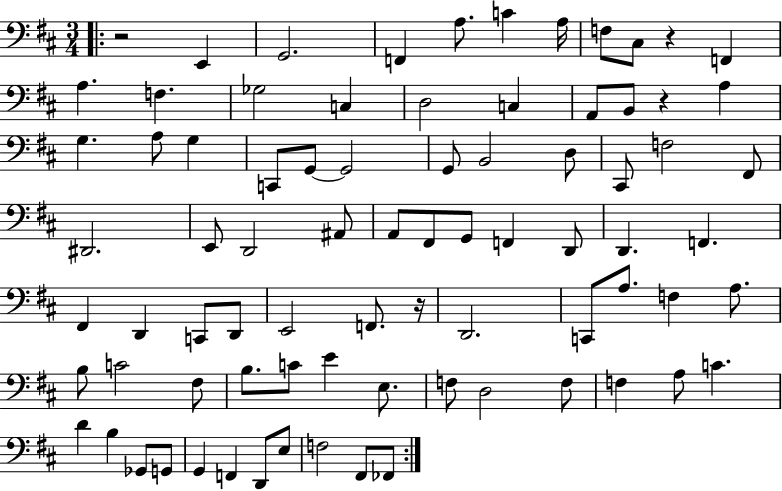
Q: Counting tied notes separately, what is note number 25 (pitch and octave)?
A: G2